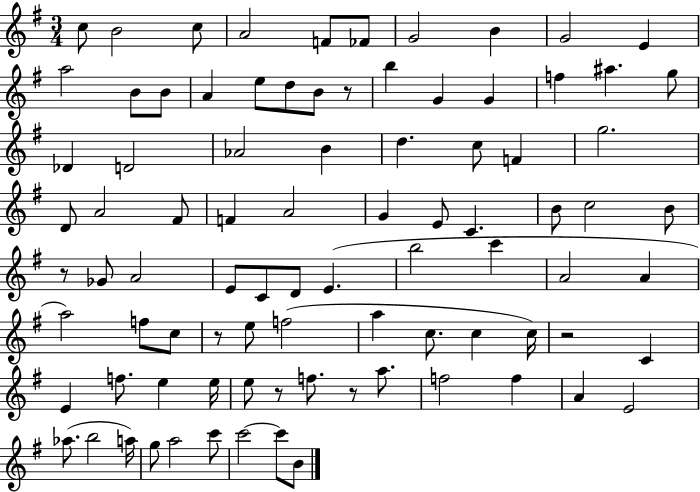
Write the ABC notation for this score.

X:1
T:
M:3/4
L:1/8
K:G
c B4 c | A4 =F _F | G4 B2 | G4 E2 |
a4 B B | A2 e d B z | b2 G2 G2 | =f2 ^a3 g |
_D2 =D4 | _A4 B2 | d3 c =F2 | g6 |
D A4 F | =F2 A4 | G2 E C3 | B c4 B |
z _G A4 | E C D (E3 | b4 c'2 | A4 A2 |
a4) =f c | z e (=f4 | a2 c3/2 c2 c/2) | z4 C2 |
E2 =f3/2 e2 e/2 | e z =f3/2 z a3/2 | =f4 =f2 | A2 E4 |
(_a3/2 b4 =a/2) | g a4 c' | c'4- c' B |]